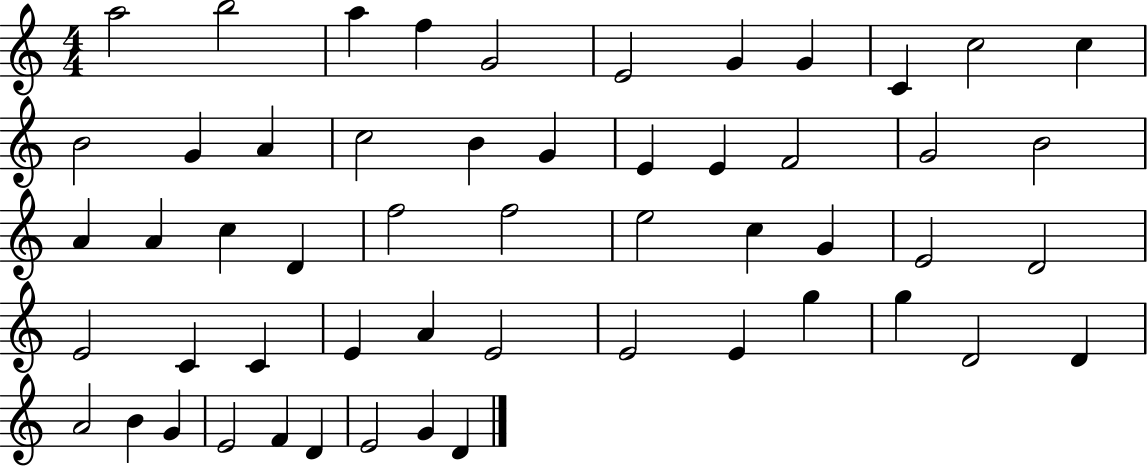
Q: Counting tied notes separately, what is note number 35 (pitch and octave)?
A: C4